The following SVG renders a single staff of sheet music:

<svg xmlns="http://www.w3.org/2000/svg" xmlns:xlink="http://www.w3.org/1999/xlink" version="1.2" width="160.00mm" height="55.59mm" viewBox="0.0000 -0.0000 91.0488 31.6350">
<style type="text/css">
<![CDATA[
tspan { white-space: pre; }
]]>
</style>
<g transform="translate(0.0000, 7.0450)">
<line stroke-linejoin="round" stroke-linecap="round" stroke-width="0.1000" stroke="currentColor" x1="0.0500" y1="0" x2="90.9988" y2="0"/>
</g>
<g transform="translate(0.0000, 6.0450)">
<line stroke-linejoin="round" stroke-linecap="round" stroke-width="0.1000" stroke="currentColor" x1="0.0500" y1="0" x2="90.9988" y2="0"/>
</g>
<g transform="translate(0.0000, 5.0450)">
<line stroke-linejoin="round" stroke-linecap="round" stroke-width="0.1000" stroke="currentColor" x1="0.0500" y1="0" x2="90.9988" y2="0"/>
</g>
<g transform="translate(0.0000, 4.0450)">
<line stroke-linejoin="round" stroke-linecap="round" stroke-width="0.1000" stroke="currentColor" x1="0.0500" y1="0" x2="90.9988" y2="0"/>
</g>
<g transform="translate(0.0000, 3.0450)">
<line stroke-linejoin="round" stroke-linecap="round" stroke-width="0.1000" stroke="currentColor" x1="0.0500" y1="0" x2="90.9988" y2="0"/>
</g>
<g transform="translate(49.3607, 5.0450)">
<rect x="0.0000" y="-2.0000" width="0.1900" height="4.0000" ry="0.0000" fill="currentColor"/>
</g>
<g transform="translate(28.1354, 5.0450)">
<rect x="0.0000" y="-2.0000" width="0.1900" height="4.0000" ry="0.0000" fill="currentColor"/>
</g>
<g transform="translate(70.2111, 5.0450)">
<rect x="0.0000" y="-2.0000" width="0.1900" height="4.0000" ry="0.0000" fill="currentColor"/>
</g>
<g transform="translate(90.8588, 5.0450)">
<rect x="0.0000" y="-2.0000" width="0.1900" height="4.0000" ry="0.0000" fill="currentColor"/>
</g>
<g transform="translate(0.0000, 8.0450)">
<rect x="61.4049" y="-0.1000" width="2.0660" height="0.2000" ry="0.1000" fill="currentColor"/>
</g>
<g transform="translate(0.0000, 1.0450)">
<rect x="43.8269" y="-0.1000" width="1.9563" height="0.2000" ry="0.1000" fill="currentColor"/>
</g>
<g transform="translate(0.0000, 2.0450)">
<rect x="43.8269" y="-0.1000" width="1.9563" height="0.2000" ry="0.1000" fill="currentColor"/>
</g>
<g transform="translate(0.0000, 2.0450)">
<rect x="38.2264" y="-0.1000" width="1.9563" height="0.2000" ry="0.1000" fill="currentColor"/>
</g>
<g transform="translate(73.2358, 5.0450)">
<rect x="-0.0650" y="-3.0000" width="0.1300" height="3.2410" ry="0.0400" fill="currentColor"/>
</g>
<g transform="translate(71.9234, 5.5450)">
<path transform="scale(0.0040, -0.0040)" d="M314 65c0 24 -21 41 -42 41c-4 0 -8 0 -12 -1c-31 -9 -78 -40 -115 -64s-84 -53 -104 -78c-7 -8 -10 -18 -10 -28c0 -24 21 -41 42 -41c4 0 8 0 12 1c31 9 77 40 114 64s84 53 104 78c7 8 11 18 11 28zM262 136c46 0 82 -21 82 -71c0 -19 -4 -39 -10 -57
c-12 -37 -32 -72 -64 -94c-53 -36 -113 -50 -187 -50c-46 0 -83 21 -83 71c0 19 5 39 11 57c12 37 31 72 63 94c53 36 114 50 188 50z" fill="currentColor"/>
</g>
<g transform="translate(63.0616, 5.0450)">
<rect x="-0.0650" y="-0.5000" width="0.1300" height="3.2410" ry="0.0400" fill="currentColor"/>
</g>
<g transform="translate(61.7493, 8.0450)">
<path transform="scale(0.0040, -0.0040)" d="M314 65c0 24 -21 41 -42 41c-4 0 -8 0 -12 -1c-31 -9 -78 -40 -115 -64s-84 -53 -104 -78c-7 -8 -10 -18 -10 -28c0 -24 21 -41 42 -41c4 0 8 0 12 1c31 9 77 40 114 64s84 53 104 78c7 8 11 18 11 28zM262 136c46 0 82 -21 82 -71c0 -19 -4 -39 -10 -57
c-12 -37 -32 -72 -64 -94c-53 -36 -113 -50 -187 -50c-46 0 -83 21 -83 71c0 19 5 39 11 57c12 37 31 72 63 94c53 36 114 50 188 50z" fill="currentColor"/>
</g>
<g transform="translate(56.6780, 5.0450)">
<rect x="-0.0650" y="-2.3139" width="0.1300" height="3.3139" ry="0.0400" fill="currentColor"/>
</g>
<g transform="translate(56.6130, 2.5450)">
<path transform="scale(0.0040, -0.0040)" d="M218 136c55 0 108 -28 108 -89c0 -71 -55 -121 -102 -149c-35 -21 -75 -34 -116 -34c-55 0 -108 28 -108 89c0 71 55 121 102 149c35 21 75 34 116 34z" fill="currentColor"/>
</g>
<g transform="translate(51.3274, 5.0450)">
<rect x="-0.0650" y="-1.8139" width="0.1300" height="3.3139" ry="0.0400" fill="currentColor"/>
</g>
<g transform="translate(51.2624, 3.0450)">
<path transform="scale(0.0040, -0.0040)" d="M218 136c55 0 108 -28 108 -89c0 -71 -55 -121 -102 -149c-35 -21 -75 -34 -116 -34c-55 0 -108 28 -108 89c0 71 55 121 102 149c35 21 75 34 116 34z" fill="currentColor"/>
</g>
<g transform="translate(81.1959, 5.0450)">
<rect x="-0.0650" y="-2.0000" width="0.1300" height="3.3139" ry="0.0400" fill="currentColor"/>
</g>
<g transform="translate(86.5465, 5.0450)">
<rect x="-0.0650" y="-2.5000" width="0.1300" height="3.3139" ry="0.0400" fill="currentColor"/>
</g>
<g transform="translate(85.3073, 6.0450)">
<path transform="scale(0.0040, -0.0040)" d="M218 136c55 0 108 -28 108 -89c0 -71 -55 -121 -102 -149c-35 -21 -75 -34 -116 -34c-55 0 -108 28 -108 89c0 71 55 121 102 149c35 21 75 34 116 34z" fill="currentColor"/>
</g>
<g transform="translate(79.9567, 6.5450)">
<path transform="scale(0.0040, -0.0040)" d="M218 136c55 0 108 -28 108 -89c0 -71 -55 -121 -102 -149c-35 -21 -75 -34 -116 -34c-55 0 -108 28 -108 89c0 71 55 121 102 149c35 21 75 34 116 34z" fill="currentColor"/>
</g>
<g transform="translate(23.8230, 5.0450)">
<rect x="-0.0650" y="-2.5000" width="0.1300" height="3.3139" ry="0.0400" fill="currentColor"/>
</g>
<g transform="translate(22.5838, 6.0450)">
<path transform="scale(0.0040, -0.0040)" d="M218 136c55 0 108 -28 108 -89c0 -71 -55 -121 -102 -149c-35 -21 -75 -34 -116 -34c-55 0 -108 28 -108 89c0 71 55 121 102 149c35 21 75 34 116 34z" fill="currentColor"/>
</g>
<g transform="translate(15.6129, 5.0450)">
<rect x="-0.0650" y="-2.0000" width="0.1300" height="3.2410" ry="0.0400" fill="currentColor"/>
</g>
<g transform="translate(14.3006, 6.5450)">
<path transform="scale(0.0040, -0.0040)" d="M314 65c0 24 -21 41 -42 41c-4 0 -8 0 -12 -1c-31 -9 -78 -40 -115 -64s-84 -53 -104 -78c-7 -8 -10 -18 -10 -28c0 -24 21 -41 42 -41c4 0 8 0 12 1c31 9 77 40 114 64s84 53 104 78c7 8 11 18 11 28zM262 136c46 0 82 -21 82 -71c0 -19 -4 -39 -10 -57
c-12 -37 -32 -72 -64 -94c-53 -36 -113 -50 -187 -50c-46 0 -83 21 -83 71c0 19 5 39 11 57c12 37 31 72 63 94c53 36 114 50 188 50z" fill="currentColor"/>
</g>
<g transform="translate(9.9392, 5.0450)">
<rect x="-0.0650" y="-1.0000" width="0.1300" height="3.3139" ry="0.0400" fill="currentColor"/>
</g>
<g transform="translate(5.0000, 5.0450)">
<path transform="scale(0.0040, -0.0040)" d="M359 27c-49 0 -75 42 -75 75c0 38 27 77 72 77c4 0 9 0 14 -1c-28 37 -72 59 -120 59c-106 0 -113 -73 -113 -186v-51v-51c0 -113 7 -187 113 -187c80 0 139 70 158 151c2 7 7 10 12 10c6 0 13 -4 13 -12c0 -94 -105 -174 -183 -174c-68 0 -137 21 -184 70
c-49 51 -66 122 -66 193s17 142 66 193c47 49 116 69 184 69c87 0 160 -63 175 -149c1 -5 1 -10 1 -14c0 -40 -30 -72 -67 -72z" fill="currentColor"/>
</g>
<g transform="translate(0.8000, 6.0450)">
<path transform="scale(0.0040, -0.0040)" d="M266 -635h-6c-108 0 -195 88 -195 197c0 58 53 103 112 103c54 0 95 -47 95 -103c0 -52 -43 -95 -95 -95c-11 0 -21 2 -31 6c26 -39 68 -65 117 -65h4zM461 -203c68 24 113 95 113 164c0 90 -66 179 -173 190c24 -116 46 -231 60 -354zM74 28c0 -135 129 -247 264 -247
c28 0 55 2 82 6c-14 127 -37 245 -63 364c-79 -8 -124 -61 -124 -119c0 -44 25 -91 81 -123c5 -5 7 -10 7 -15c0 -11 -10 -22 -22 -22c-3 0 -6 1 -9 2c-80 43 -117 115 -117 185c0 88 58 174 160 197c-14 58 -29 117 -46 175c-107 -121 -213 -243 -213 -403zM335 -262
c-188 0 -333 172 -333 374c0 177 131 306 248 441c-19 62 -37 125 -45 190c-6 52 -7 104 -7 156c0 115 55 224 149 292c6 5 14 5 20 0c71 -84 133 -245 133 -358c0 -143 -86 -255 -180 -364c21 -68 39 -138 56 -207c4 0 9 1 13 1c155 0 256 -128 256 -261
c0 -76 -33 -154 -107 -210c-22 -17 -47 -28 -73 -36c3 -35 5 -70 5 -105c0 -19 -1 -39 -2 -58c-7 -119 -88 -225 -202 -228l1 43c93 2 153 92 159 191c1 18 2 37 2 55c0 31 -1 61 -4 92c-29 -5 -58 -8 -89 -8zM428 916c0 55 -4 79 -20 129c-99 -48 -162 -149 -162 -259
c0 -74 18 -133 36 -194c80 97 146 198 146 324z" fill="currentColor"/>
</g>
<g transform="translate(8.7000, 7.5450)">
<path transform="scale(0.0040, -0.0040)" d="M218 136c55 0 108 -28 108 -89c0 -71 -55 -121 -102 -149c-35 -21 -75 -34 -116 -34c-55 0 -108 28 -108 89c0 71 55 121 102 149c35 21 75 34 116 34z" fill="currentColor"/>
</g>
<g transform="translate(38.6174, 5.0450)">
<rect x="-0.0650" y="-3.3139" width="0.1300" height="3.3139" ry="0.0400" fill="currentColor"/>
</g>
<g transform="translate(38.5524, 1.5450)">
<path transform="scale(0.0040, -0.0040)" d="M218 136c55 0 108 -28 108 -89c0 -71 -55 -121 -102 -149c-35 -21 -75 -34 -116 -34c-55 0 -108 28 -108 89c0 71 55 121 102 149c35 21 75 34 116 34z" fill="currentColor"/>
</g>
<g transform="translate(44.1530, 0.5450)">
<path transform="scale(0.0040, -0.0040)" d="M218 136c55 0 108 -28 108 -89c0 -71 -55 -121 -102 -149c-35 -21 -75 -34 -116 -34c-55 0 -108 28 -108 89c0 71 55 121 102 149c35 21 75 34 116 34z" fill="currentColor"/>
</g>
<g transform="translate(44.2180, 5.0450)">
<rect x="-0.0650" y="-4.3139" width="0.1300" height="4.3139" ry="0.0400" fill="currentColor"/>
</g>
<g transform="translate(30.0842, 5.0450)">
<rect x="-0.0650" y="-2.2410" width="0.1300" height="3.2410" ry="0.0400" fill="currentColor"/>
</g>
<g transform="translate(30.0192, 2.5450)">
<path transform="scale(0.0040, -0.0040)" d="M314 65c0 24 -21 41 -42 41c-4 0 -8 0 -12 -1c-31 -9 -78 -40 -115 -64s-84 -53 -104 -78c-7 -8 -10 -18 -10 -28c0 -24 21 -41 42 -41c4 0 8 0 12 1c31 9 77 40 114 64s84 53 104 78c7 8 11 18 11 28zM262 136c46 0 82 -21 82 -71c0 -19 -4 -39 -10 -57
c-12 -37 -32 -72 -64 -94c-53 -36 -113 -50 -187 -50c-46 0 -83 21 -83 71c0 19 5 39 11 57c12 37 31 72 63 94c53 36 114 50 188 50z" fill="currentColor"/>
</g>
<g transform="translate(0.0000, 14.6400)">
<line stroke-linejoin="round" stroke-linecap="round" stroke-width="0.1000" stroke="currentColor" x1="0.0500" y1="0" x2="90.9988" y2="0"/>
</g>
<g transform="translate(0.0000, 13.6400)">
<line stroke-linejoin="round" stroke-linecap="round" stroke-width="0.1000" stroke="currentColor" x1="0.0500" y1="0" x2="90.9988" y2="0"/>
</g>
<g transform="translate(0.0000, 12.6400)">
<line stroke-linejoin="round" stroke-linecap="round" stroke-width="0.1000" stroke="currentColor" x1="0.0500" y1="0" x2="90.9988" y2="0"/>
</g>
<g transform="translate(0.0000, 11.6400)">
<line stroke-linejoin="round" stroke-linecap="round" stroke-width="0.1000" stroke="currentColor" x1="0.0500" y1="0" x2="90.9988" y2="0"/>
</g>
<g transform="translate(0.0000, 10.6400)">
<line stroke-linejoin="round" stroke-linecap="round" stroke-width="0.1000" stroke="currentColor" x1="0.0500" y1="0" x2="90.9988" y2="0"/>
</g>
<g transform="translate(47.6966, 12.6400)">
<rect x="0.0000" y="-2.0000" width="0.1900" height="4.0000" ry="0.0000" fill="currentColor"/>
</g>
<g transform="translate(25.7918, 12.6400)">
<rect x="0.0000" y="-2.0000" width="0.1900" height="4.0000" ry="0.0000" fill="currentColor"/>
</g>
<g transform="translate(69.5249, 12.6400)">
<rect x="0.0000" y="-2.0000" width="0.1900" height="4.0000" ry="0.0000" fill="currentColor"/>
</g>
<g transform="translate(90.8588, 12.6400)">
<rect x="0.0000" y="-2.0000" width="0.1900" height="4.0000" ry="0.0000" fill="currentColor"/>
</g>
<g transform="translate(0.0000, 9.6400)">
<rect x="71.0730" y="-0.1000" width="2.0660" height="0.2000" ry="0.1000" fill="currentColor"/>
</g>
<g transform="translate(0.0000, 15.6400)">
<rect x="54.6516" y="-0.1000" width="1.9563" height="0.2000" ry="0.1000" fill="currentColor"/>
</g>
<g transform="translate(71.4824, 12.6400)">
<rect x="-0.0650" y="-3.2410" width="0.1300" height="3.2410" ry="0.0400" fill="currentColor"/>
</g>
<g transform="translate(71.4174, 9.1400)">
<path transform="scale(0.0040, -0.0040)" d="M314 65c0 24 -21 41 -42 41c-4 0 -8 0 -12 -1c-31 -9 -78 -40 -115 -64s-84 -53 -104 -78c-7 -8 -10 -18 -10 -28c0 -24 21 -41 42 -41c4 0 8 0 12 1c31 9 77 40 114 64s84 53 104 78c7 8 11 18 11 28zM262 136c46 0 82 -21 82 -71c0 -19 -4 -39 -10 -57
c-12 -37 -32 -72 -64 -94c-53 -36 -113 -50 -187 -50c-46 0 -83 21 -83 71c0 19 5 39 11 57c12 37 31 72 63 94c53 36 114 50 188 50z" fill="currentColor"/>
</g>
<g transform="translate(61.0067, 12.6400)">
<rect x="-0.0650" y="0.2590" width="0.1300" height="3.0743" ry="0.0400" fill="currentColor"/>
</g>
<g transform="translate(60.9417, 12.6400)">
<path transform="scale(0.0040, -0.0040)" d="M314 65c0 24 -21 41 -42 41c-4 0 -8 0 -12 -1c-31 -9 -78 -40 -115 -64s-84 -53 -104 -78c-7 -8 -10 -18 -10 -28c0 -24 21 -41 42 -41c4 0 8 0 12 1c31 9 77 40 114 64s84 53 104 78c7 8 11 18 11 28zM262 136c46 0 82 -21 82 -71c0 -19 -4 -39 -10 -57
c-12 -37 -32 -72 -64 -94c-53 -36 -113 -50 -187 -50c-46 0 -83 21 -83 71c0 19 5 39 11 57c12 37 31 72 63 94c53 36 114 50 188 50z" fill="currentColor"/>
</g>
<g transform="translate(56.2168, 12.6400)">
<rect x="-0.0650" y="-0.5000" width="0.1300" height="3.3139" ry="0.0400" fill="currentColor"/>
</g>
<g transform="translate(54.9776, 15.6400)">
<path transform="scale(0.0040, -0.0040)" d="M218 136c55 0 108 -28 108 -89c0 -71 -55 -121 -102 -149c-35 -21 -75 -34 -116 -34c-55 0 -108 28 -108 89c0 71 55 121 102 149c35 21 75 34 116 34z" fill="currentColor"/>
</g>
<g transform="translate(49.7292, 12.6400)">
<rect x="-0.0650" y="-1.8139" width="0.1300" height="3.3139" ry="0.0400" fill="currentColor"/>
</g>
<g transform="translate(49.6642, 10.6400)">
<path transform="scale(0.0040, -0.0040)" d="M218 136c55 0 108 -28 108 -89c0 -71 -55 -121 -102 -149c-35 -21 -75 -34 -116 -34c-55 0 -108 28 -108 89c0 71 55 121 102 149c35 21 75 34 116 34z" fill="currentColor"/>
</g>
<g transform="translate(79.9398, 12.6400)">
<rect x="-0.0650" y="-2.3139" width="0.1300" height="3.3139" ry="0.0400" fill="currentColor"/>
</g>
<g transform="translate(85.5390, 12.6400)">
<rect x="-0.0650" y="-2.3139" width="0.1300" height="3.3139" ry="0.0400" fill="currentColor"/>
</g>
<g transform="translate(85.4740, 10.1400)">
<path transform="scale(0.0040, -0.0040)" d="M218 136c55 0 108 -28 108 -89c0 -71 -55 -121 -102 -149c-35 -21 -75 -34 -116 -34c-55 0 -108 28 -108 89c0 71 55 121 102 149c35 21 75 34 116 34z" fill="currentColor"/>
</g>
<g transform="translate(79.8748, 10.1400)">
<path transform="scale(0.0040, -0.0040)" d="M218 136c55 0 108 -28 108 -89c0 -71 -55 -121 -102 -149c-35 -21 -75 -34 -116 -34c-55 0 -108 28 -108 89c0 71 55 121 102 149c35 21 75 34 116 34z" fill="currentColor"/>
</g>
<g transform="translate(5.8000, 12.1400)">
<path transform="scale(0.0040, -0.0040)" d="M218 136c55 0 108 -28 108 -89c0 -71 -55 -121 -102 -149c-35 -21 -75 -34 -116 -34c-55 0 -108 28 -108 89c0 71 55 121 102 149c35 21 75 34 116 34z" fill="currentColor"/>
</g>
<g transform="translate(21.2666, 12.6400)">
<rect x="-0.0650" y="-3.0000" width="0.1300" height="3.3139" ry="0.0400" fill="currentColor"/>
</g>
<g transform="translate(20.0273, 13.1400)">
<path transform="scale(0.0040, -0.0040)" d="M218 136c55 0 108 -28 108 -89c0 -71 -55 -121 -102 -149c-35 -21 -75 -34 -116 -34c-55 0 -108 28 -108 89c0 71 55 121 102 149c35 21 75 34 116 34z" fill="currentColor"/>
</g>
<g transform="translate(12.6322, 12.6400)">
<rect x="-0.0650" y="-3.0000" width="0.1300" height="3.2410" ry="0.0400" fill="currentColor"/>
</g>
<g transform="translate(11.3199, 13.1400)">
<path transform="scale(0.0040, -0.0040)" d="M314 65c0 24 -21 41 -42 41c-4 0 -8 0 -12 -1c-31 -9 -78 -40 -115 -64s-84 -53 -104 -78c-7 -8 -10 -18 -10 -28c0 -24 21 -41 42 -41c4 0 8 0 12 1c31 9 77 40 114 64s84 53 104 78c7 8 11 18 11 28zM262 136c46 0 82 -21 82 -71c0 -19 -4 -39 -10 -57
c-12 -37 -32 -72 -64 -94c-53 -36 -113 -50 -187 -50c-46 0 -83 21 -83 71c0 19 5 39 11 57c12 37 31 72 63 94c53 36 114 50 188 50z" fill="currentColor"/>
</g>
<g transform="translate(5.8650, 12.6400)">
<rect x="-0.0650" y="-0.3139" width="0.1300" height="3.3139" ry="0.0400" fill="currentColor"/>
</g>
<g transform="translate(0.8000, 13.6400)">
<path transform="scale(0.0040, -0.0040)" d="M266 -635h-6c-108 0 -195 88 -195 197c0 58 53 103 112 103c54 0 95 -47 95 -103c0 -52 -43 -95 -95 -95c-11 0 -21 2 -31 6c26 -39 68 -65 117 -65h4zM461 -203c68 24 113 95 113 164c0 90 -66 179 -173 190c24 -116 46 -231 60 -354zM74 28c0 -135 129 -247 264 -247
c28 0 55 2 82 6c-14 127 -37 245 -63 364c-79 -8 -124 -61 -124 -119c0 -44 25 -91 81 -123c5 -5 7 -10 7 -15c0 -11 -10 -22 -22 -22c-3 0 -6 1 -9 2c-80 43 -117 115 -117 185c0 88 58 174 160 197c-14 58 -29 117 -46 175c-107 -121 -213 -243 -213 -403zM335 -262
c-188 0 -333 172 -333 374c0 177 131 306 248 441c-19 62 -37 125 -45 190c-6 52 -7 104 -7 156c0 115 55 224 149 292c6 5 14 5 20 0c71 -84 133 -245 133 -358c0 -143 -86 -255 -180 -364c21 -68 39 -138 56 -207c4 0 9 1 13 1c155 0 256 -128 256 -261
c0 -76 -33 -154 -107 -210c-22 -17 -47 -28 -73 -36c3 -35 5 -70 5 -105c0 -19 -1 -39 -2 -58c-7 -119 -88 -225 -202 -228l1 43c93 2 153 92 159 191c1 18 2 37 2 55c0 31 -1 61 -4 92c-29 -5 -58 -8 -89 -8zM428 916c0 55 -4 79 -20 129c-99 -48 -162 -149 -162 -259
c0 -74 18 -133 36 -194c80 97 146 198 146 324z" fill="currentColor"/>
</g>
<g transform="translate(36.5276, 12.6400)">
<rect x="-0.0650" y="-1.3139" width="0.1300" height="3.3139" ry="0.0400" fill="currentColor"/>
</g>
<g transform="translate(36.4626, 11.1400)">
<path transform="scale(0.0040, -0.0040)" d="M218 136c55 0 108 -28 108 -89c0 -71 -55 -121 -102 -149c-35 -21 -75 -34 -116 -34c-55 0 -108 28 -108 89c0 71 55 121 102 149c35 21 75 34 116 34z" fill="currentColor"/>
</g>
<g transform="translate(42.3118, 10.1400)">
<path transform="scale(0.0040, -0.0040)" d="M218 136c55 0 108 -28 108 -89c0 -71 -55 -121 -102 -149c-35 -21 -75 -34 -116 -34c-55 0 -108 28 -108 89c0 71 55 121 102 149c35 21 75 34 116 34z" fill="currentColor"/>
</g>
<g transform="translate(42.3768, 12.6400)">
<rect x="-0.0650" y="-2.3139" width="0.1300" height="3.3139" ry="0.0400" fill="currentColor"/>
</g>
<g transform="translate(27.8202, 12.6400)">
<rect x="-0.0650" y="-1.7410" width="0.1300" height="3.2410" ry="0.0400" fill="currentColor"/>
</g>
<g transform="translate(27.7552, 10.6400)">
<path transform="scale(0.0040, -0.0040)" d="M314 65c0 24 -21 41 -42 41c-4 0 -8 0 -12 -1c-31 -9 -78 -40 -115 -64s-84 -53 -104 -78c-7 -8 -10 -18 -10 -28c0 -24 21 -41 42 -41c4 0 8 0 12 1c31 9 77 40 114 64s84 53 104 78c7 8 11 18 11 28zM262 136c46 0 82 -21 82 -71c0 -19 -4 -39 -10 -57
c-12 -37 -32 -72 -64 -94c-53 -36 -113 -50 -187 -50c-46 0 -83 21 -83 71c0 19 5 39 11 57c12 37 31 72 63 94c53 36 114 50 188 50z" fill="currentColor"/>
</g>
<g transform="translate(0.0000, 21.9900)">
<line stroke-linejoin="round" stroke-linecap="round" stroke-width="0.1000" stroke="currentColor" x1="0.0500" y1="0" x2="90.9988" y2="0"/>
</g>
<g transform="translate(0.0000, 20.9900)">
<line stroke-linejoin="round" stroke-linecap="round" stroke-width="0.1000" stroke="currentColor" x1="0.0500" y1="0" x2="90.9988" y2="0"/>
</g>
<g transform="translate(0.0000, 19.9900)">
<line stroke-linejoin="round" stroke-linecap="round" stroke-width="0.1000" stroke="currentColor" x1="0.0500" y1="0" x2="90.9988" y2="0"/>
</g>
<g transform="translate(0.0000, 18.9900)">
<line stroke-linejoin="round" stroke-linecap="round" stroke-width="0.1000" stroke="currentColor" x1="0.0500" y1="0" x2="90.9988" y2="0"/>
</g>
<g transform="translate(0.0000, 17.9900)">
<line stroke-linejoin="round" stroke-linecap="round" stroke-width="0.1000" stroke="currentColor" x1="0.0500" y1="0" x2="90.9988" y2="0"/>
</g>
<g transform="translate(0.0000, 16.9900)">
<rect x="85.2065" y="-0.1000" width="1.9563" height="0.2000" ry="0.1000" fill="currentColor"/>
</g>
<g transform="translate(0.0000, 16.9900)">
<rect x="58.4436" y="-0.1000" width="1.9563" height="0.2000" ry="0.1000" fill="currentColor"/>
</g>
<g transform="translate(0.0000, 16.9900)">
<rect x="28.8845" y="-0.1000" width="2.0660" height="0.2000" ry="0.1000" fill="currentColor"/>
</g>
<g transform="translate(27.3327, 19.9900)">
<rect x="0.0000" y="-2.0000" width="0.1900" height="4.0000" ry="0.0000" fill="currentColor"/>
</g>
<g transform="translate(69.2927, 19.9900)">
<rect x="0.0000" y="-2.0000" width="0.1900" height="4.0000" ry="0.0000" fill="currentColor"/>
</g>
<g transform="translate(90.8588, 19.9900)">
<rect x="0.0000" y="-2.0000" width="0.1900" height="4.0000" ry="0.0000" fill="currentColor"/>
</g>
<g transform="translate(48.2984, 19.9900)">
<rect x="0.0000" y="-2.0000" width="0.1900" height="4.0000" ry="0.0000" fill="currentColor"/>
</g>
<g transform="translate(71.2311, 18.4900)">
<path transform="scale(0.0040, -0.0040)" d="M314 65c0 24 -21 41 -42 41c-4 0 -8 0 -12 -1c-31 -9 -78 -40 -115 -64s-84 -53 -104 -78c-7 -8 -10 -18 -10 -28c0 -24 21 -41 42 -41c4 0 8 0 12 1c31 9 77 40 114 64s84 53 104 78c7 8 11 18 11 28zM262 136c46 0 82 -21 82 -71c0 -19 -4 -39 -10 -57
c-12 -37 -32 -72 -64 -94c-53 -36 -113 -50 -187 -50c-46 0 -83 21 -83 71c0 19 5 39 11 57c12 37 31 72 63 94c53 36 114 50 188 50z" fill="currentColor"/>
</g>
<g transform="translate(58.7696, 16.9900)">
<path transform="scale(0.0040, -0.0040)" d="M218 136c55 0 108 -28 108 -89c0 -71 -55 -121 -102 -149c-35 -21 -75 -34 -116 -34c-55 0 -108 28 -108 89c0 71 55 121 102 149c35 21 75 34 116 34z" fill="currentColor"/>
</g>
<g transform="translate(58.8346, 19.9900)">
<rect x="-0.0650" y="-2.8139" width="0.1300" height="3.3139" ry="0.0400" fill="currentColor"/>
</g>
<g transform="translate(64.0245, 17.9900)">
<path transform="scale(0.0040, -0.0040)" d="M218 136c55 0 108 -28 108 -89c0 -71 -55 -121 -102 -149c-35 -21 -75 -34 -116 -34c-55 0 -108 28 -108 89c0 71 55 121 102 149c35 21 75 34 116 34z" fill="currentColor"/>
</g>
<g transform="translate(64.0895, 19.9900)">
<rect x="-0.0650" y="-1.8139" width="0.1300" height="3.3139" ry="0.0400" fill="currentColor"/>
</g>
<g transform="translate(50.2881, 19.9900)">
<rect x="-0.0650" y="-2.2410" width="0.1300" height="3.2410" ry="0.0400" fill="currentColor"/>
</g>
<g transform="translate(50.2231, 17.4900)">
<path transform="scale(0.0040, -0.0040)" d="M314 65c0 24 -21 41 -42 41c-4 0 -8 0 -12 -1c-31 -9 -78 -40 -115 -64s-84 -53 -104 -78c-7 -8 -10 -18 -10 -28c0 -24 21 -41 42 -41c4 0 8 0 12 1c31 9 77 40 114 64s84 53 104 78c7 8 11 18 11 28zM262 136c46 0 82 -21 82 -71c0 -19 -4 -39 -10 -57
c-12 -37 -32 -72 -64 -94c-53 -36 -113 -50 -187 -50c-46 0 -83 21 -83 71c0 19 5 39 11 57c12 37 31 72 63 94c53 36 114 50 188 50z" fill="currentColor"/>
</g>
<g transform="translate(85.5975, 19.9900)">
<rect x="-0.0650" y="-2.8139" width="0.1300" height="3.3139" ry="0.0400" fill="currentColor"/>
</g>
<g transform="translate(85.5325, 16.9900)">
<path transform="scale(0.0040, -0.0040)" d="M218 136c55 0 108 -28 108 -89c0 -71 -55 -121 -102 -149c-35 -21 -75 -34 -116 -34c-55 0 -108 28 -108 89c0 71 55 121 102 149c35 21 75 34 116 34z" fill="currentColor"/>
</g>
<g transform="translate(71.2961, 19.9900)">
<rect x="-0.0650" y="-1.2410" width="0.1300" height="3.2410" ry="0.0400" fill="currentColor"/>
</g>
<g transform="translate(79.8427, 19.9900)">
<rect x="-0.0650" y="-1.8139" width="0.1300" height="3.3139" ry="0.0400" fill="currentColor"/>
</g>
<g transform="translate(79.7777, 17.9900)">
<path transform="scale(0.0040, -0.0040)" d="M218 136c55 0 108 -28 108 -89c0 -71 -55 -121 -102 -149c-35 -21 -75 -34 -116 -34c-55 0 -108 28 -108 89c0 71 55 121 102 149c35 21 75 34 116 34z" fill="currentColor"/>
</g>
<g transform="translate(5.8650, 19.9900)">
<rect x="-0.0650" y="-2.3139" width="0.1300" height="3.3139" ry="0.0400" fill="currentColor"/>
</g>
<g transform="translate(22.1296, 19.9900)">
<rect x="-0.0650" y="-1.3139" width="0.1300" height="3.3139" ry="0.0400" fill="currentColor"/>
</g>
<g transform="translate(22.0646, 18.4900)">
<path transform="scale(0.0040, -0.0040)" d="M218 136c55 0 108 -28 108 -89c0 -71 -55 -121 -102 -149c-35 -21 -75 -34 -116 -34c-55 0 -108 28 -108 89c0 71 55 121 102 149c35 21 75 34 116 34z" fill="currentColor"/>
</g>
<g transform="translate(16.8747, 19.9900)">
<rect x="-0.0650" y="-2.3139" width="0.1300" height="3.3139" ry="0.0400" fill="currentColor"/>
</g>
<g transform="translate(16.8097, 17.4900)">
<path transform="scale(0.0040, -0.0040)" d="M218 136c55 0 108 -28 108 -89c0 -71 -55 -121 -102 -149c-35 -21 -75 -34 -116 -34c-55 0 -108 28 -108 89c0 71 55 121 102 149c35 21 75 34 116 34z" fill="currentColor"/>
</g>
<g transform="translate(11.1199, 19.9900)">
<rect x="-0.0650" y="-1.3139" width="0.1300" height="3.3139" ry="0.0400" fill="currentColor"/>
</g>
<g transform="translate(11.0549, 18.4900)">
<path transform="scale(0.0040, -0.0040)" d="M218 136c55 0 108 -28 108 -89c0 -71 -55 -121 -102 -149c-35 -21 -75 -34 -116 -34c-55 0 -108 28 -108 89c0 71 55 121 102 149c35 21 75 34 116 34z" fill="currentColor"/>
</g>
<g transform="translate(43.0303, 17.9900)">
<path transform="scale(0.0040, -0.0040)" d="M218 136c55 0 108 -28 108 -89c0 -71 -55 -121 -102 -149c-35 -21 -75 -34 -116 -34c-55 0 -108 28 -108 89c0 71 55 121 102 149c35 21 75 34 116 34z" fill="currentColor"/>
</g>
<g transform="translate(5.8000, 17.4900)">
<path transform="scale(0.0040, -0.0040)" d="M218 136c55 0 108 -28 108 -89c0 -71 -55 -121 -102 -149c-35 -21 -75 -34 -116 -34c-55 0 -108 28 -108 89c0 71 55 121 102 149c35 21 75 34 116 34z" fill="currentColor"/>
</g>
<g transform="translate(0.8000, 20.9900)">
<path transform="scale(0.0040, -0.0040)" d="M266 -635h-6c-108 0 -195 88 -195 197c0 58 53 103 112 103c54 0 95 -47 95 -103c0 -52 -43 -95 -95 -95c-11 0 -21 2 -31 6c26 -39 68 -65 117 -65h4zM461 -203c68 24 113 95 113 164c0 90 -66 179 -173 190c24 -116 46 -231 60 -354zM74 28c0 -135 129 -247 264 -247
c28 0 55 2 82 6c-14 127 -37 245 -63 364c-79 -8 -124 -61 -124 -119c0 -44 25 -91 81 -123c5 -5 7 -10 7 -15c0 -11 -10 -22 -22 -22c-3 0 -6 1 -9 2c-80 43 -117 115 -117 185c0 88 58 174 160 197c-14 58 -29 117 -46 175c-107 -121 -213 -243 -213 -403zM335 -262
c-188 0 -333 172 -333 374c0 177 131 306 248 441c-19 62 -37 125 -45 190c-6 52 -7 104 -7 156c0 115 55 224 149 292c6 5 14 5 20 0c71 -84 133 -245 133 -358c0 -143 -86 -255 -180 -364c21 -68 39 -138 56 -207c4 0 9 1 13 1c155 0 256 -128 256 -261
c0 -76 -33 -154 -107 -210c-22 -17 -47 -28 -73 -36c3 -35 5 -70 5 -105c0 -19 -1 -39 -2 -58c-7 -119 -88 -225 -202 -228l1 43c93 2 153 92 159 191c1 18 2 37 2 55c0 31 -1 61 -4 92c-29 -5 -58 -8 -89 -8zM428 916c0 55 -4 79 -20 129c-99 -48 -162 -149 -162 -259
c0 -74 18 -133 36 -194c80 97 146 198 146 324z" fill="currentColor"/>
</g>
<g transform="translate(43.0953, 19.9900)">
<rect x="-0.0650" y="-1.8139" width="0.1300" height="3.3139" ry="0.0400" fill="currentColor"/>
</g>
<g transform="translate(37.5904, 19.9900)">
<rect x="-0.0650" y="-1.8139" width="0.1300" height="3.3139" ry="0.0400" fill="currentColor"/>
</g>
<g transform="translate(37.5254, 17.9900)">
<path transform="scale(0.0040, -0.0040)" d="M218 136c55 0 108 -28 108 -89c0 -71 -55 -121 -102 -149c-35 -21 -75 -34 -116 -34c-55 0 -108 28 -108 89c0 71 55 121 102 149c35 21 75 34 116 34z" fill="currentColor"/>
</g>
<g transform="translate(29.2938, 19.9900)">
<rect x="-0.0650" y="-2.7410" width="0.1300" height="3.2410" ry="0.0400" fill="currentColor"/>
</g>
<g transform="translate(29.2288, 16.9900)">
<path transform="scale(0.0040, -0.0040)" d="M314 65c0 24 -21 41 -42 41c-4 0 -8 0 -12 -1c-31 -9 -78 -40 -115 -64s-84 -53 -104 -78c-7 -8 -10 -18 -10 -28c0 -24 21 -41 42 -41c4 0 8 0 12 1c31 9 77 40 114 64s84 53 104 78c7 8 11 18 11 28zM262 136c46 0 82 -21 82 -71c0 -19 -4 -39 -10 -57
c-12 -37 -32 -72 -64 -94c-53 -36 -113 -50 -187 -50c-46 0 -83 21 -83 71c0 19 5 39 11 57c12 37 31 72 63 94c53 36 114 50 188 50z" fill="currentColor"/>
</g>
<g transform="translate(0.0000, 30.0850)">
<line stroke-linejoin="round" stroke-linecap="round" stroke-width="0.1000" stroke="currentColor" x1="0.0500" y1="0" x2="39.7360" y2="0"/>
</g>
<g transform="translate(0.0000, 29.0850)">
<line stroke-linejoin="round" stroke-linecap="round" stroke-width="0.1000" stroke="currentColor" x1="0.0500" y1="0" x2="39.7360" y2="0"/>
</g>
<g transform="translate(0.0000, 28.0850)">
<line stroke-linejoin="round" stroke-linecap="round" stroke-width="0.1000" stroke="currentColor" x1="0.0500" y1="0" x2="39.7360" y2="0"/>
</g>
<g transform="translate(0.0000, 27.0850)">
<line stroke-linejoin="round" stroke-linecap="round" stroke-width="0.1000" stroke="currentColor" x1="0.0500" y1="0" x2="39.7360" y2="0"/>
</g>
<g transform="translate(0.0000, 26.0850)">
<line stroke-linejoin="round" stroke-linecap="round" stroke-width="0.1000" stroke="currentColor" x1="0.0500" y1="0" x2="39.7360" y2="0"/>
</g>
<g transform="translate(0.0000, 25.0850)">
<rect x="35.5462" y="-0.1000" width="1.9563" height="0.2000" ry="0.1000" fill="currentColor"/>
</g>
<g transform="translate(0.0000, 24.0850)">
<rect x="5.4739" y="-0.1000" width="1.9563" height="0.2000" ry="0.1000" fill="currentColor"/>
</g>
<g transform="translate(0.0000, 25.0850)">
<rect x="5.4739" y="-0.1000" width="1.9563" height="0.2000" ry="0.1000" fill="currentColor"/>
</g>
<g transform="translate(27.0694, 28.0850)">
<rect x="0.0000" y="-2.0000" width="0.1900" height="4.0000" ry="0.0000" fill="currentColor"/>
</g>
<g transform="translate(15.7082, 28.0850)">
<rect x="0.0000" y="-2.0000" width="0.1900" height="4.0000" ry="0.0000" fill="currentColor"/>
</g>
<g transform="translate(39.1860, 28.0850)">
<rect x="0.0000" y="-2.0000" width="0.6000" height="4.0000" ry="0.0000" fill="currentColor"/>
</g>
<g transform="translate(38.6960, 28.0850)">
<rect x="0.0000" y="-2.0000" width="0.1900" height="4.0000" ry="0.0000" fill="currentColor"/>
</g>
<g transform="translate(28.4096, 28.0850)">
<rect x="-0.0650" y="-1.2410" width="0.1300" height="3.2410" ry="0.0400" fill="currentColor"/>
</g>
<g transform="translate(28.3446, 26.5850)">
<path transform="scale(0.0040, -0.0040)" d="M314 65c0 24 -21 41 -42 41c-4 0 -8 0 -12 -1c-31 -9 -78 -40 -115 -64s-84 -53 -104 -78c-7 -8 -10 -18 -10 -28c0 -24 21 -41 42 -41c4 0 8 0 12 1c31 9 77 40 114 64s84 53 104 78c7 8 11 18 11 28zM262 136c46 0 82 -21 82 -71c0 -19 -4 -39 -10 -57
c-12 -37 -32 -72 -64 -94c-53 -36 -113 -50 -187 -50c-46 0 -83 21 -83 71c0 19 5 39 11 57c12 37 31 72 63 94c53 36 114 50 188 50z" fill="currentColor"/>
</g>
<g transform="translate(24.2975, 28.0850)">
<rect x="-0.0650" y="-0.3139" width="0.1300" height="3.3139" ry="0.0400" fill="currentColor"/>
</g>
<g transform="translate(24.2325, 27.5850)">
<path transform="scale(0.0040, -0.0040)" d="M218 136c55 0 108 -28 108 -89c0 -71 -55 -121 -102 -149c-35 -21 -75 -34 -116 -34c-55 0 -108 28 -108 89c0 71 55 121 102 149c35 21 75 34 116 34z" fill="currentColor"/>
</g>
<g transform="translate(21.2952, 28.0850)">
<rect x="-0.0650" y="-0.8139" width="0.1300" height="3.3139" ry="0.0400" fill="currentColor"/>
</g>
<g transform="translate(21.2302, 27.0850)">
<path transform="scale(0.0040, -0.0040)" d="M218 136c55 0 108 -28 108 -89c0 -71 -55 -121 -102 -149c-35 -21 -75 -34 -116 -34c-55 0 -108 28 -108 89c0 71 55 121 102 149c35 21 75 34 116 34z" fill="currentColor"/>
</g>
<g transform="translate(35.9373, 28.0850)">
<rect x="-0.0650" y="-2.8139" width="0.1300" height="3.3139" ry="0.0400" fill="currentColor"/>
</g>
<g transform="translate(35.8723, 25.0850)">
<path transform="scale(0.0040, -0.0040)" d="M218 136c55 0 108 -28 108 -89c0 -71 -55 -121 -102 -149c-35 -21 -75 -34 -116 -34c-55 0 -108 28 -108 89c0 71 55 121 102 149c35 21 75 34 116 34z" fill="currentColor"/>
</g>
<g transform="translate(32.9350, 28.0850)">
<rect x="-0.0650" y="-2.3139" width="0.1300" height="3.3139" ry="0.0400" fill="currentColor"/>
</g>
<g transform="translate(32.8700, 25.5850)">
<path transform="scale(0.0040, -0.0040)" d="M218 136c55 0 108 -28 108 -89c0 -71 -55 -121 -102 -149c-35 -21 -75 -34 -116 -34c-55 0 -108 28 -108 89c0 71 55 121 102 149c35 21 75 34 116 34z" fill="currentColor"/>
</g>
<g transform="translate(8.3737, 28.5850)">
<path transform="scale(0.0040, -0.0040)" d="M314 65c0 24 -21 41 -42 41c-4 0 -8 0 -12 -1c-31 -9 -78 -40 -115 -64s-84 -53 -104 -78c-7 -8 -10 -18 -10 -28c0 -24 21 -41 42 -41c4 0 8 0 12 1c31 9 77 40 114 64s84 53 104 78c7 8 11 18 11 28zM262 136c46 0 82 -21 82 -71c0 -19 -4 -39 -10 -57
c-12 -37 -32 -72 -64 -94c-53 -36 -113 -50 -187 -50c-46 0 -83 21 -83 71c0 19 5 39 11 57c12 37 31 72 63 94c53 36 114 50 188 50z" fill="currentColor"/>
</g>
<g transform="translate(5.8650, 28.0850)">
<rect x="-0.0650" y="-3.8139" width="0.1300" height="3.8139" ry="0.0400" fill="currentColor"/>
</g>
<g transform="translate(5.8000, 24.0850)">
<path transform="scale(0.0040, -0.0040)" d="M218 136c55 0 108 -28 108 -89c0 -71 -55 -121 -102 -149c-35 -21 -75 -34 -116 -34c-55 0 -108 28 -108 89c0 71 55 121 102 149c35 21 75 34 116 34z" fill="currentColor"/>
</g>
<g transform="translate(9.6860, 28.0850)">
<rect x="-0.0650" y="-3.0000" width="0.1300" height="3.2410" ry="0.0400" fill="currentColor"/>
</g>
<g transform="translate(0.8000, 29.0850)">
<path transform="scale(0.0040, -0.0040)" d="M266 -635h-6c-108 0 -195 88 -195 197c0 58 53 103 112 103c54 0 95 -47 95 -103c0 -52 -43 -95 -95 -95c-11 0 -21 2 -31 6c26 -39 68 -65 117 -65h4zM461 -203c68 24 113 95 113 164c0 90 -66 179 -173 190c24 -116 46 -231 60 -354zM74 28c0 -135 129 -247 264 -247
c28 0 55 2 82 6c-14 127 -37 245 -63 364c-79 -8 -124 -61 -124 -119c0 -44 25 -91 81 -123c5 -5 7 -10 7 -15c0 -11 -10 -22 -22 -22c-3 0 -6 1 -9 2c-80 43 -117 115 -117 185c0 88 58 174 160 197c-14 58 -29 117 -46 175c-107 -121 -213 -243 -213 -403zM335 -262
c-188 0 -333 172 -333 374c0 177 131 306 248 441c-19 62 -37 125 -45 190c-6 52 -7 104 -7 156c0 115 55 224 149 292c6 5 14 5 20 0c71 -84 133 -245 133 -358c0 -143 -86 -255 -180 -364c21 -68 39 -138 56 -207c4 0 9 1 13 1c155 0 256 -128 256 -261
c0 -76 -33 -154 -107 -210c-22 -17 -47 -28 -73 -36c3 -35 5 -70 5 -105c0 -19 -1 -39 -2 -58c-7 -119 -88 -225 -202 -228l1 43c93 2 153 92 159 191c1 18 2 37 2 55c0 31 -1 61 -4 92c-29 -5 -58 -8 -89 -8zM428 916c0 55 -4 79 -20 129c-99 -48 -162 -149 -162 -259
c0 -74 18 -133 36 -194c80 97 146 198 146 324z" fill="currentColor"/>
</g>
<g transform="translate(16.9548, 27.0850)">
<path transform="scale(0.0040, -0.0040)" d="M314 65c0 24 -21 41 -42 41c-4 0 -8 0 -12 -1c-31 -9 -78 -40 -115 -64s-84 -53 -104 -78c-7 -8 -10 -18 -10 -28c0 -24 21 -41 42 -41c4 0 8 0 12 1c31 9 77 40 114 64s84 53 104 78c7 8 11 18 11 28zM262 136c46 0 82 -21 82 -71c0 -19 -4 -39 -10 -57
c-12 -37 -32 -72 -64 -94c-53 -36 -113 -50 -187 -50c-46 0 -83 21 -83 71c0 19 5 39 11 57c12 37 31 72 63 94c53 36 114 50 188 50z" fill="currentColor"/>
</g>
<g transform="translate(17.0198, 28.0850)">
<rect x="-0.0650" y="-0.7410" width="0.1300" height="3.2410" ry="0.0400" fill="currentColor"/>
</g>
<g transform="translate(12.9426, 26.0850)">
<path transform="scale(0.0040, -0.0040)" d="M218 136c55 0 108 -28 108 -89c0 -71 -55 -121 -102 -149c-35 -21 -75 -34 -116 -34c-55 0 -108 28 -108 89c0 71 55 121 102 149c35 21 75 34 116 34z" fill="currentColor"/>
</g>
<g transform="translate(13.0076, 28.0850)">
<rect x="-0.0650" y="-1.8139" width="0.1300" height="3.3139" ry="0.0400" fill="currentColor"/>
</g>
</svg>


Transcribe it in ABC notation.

X:1
T:
M:C
L:1/8
K:C
D2 F4 G2 | g4 b2 d'2 | f2 g2 C4 | A4 F2 G2 |
c2 A4 A2 | f4 e2 g2 | f2 C2 B4 | b4 g2 g2 |
g2 e2 g2 e2 | a4 f2 f2 | g4 a2 f2 | e4 f2 a2 |
c'2 A4 f2 | d4 d2 c2 | e4 g2 a2 |]